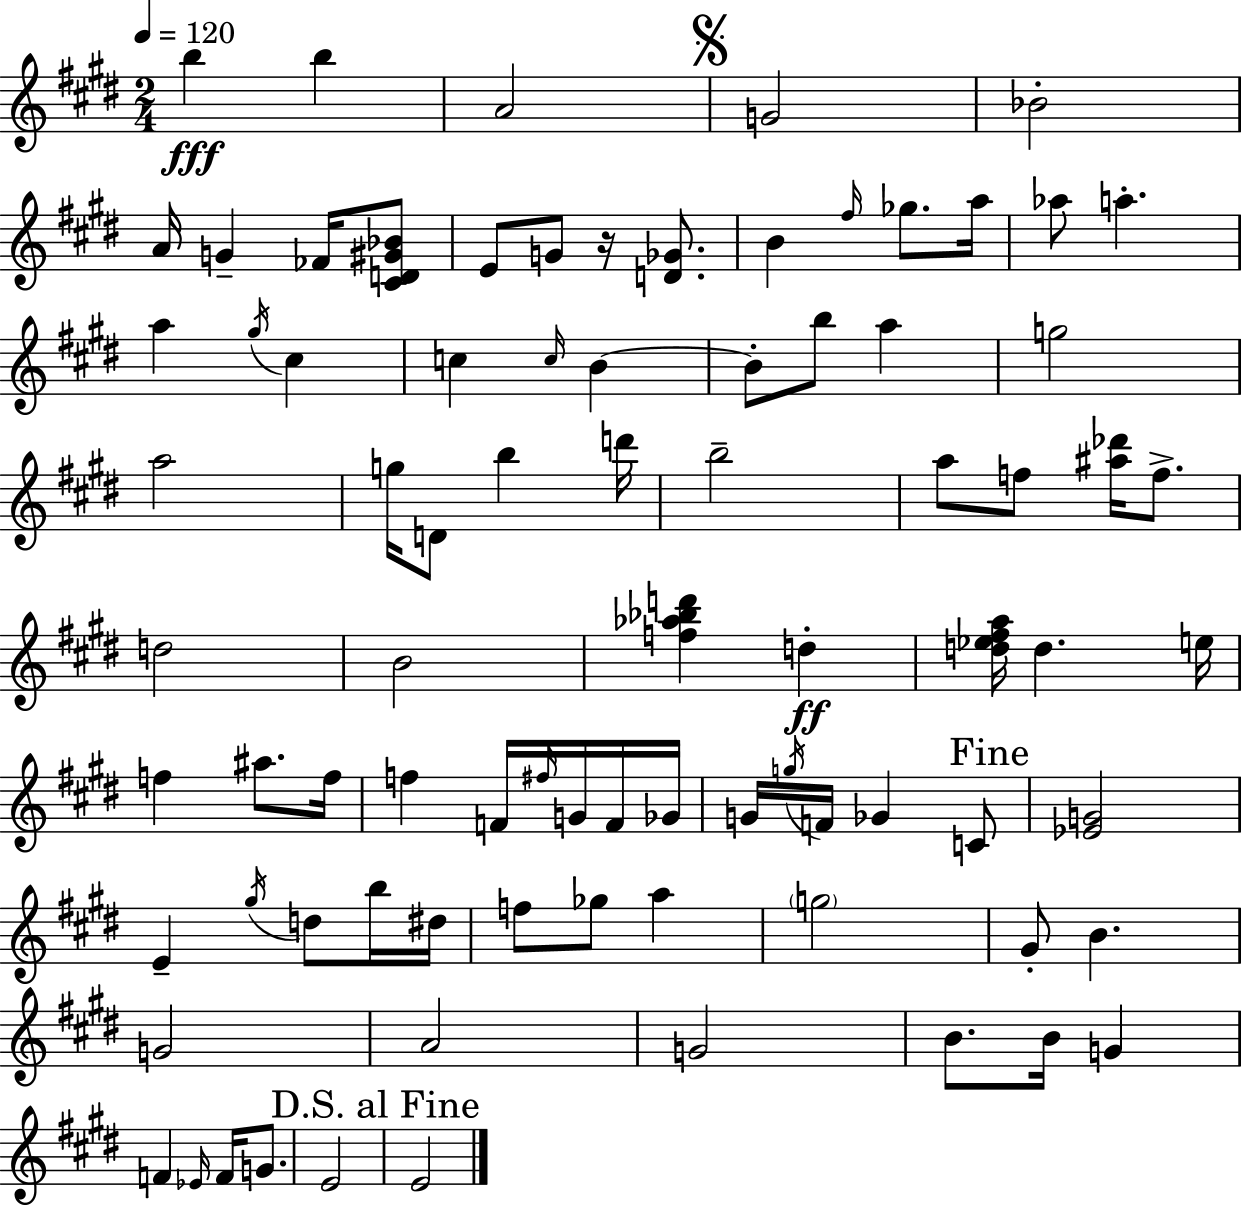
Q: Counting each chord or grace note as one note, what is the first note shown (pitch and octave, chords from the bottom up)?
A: B5